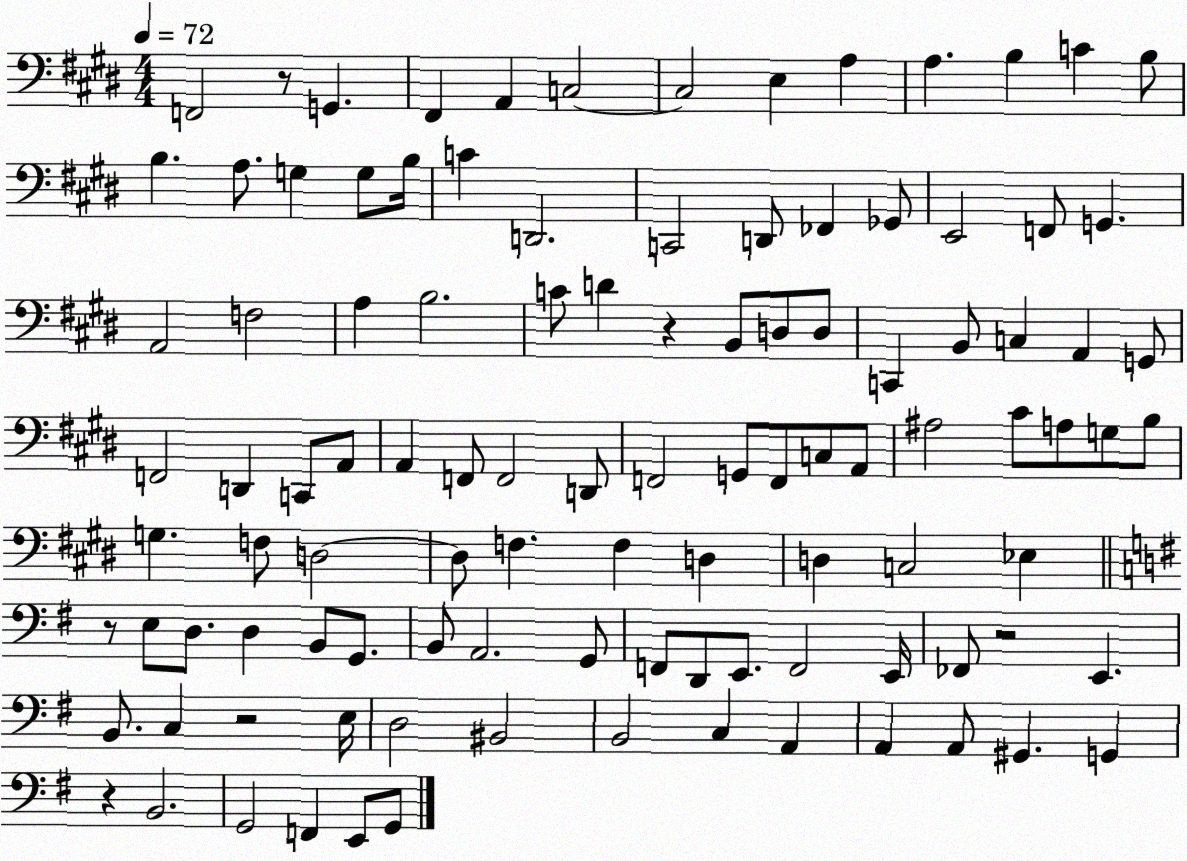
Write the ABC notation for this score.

X:1
T:
M:4/4
L:1/8
Q:1/4=72
K:E clef=bass
=F,,4 z =G,,3 | F,,2 A,,2 =C,4- | =C,4 E,2 A,2 | A,3 B,2 =C2 B, |
B,3 A,3/2 =G,2 =G, B,/2 | =C2 =D,,6 | =C,,4 =D,, _F,,2 _G,, | E,,4 =F,, =G,,3 |
A,,4 =F,4 | A,2 B,6 | =C =D2 z2 B,, =D, =D, | =C,,2 B,, =C,2 A,,2 =G,, |
=F,,4 =D,,2 =C,, A,, | A,,2 =F,, =F,,4 =D,, | =F,,4 =G,, =F,, =C, A,, | ^A,4 C =A, =G, B, |
=G,3 =F, =D,4- | =D, =F,3 =F,2 =D,2 | =D,2 =C,4 _E,2 ||
K:G clef=bass
z E, D,3/2 D,2 B,, G,,3/2 | B,, A,,6 G,, | =F,, D,, E,,3/2 =F,,4 E,,/2 | _F,, z4 E,,3 |
B,,3/2 C,2 z4 E,/2 | D,4 ^B,,4 | B,,4 C,2 A,,2 | A,,2 A,, ^G,,3 =G,,2 |
z2 B,,6 | G,,4 =F,,2 E,, G,, |]